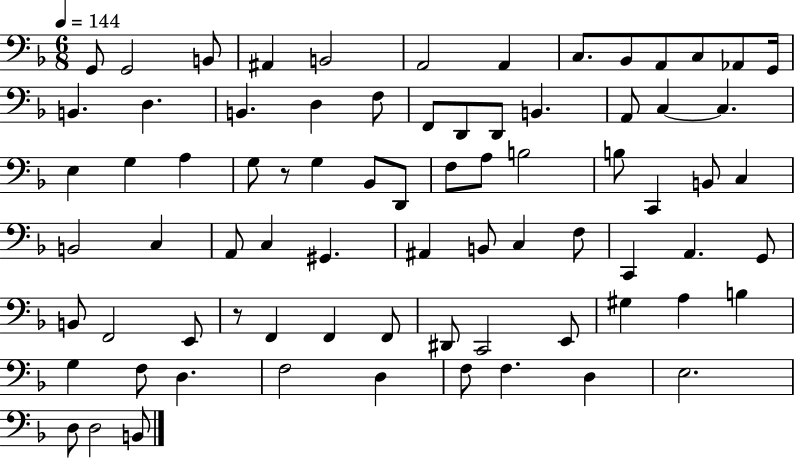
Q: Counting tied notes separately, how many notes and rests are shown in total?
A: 77